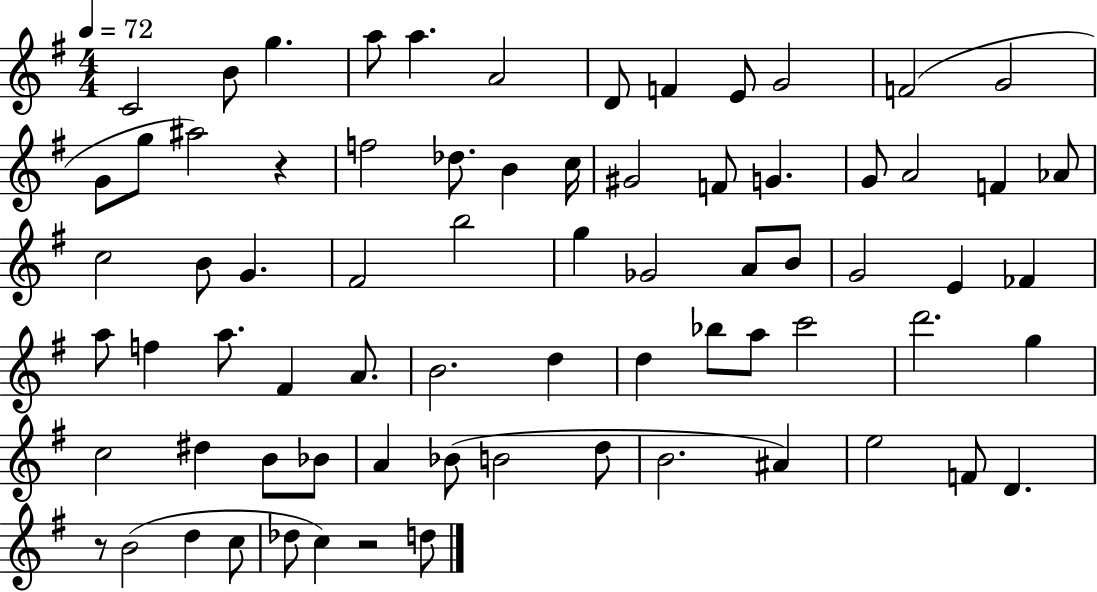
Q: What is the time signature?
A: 4/4